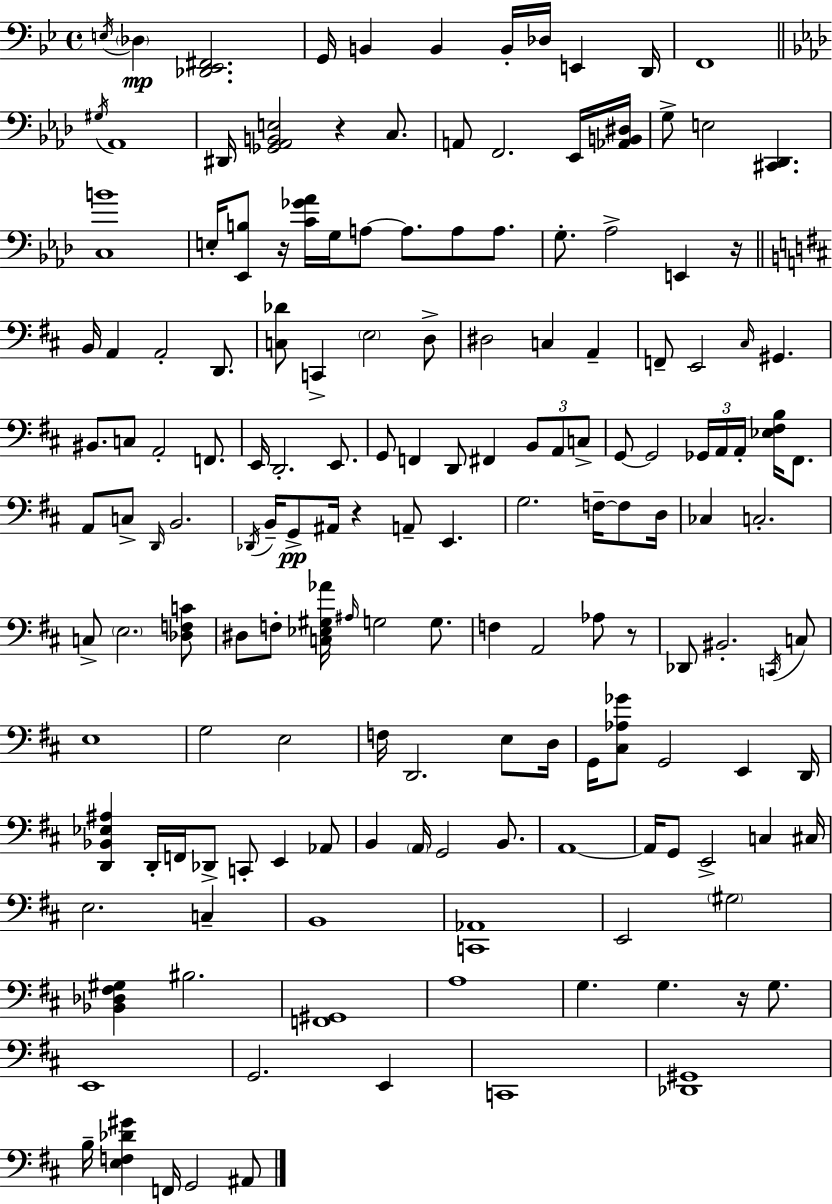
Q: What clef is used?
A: bass